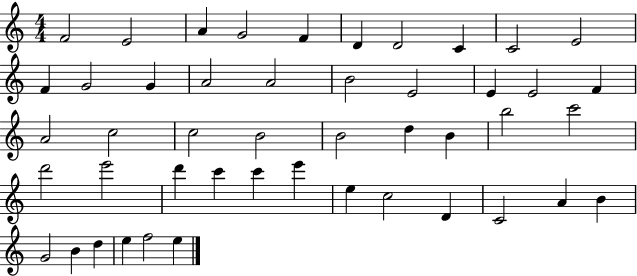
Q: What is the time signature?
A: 4/4